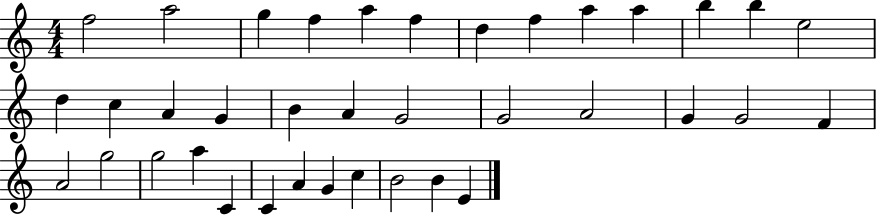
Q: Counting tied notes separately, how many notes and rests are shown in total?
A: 37